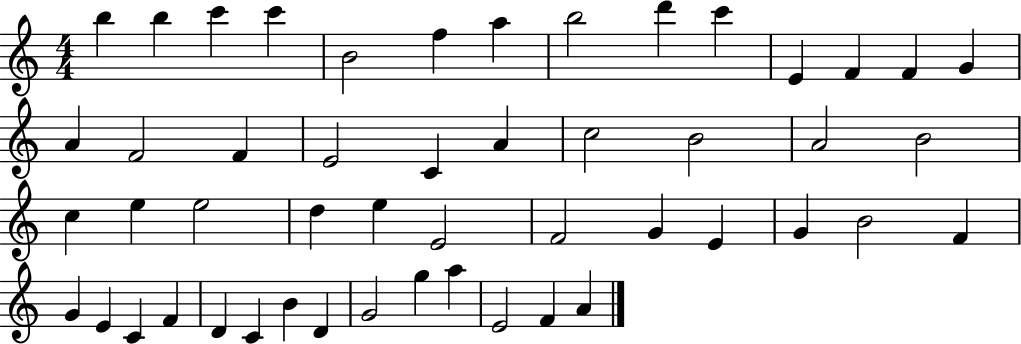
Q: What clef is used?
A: treble